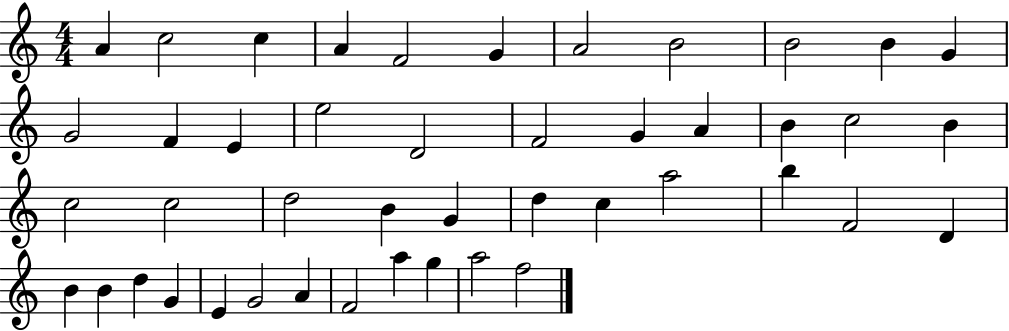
A4/q C5/h C5/q A4/q F4/h G4/q A4/h B4/h B4/h B4/q G4/q G4/h F4/q E4/q E5/h D4/h F4/h G4/q A4/q B4/q C5/h B4/q C5/h C5/h D5/h B4/q G4/q D5/q C5/q A5/h B5/q F4/h D4/q B4/q B4/q D5/q G4/q E4/q G4/h A4/q F4/h A5/q G5/q A5/h F5/h